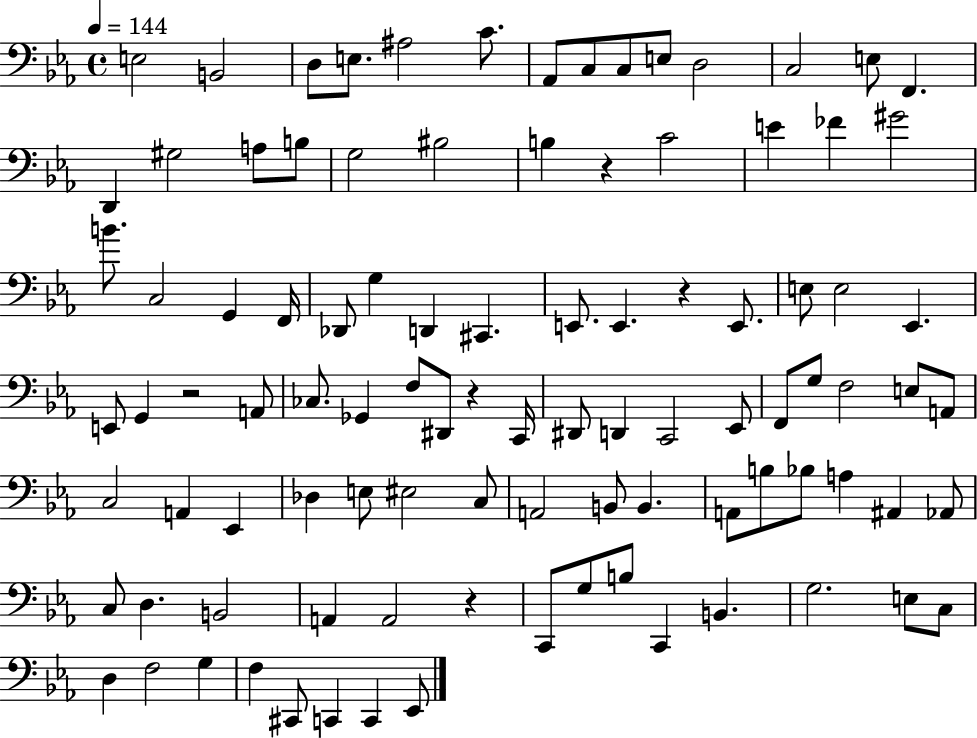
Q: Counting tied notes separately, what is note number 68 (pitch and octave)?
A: B3